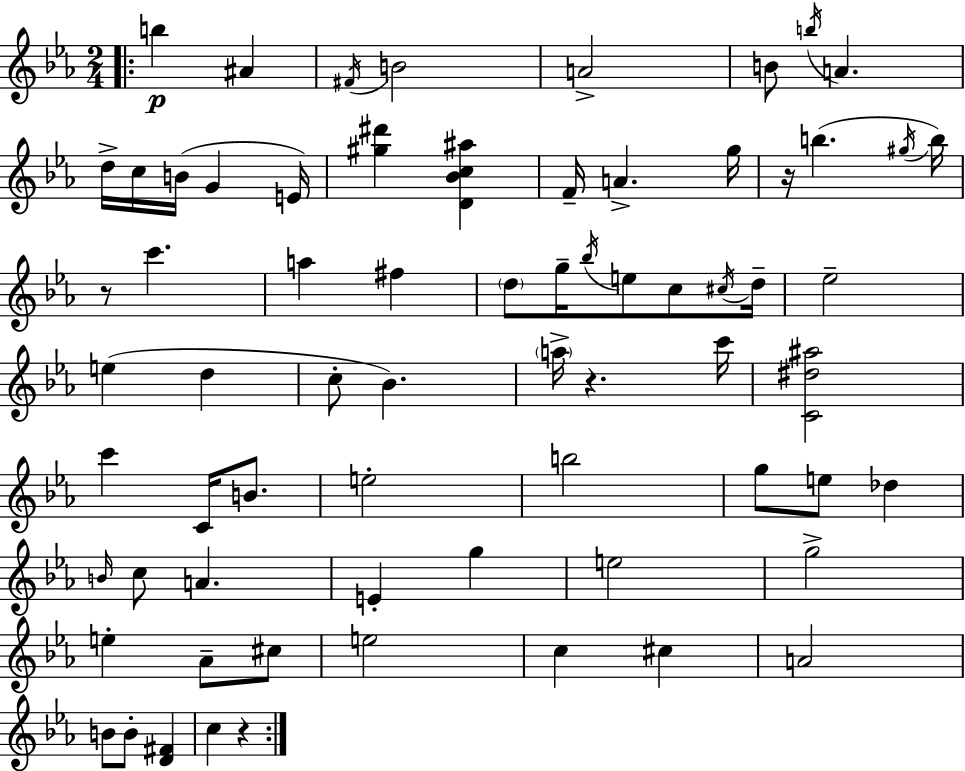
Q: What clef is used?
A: treble